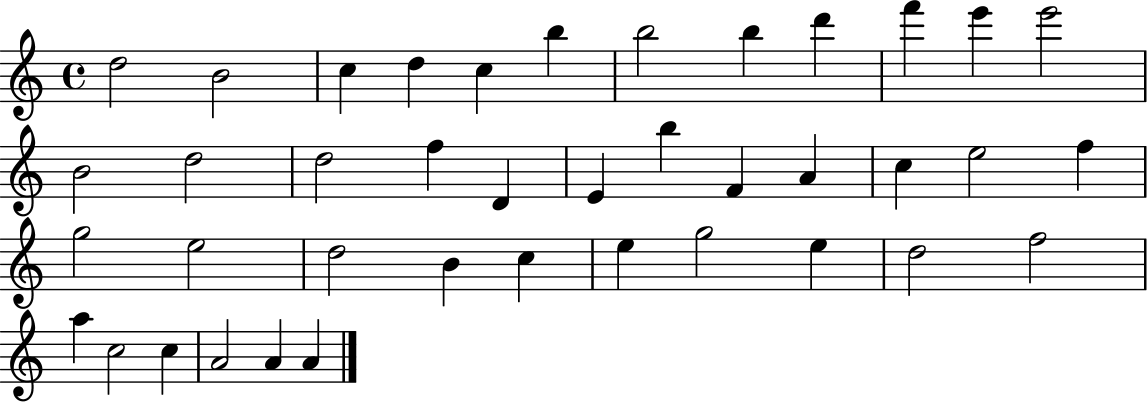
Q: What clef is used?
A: treble